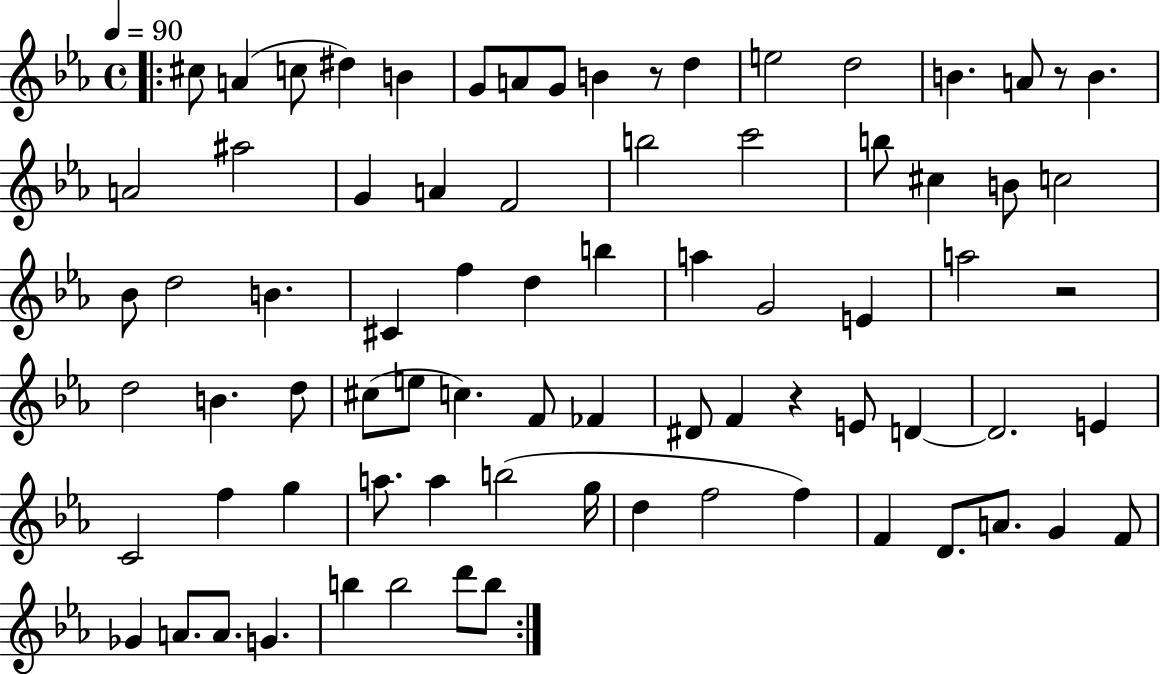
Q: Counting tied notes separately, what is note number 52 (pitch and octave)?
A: C4